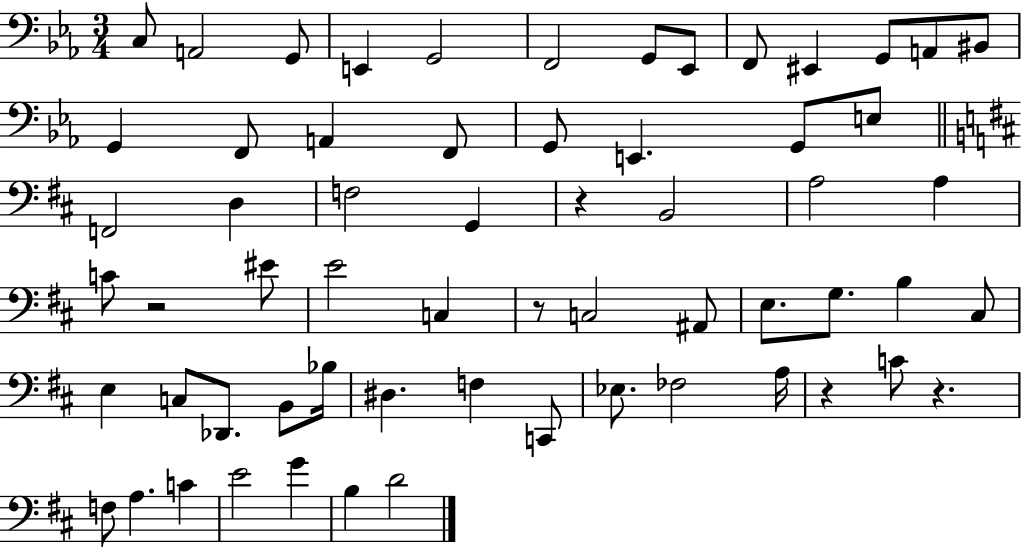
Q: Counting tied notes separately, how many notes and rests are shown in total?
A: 62